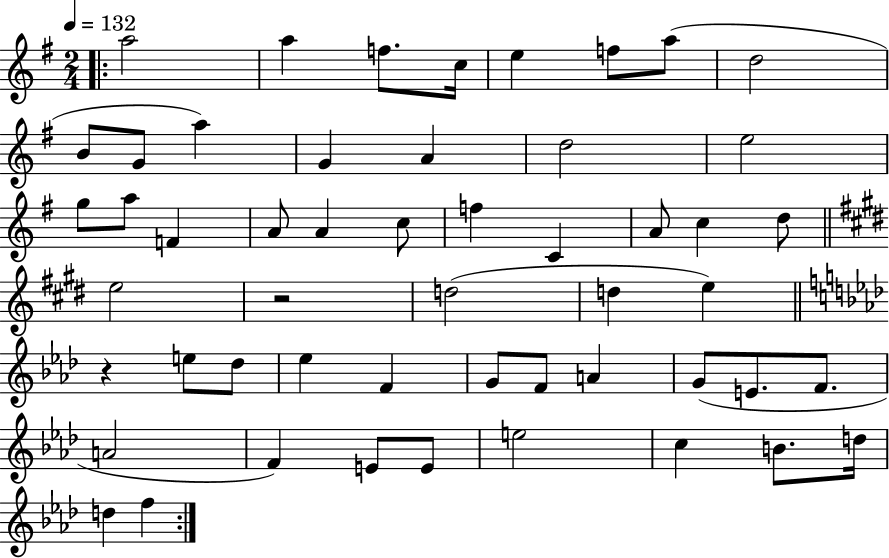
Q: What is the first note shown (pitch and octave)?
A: A5